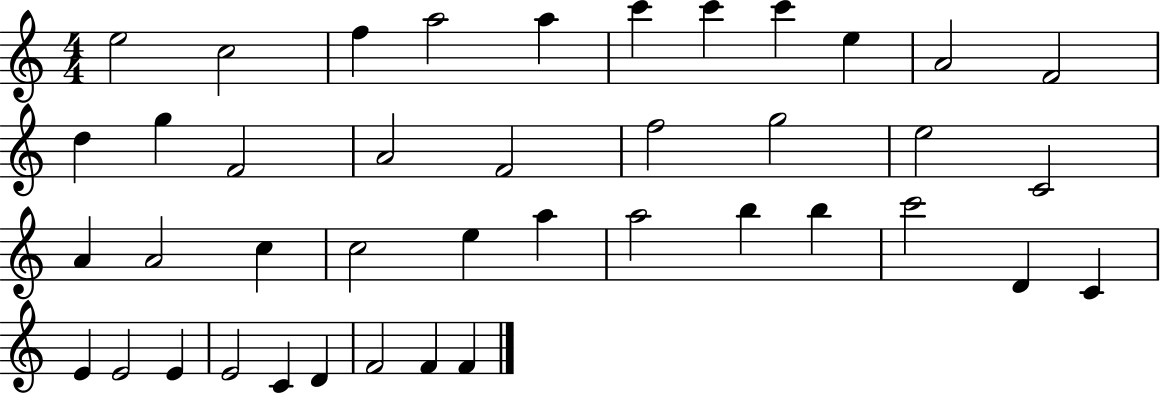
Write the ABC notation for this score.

X:1
T:
M:4/4
L:1/8
K:C
e4 c4 | f2 a4 a2 | c'2 c'2 c'2 e2 | A4 F4 |
d2 g2 F4 | A4 F4 | f4 g4 | e4 C4 |
A2 A4 c2 | c4 e2 a2 | a4 b2 b2 | c'4 D2 C2 |
E2 E4 E2 | E4 C2 D2 | F4 F2 F2 |]